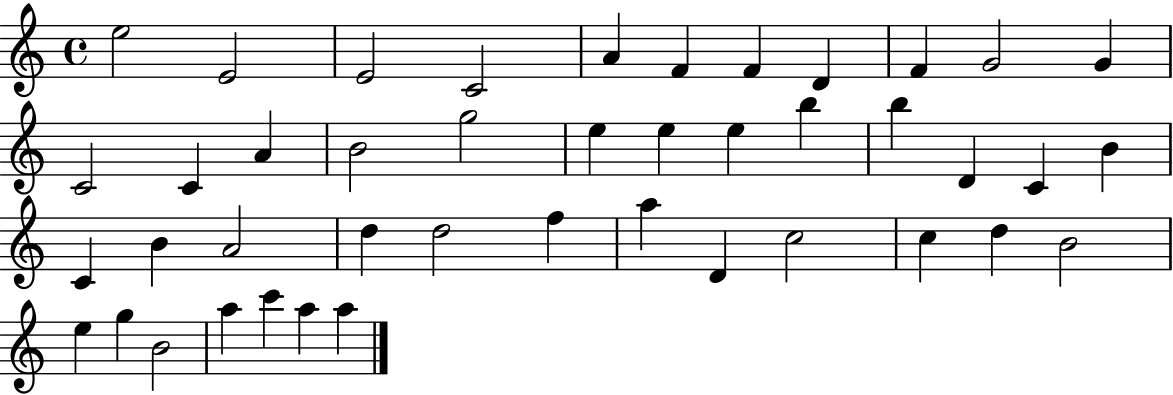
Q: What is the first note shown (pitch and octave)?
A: E5